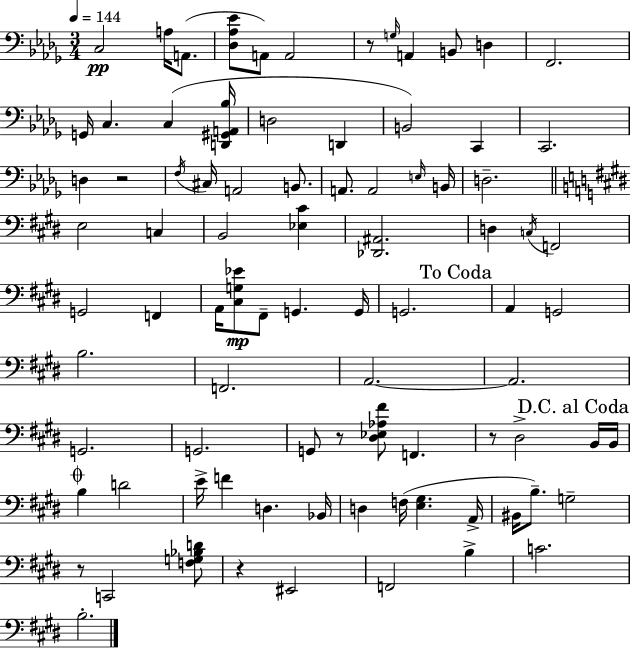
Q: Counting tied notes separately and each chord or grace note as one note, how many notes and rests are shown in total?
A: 86